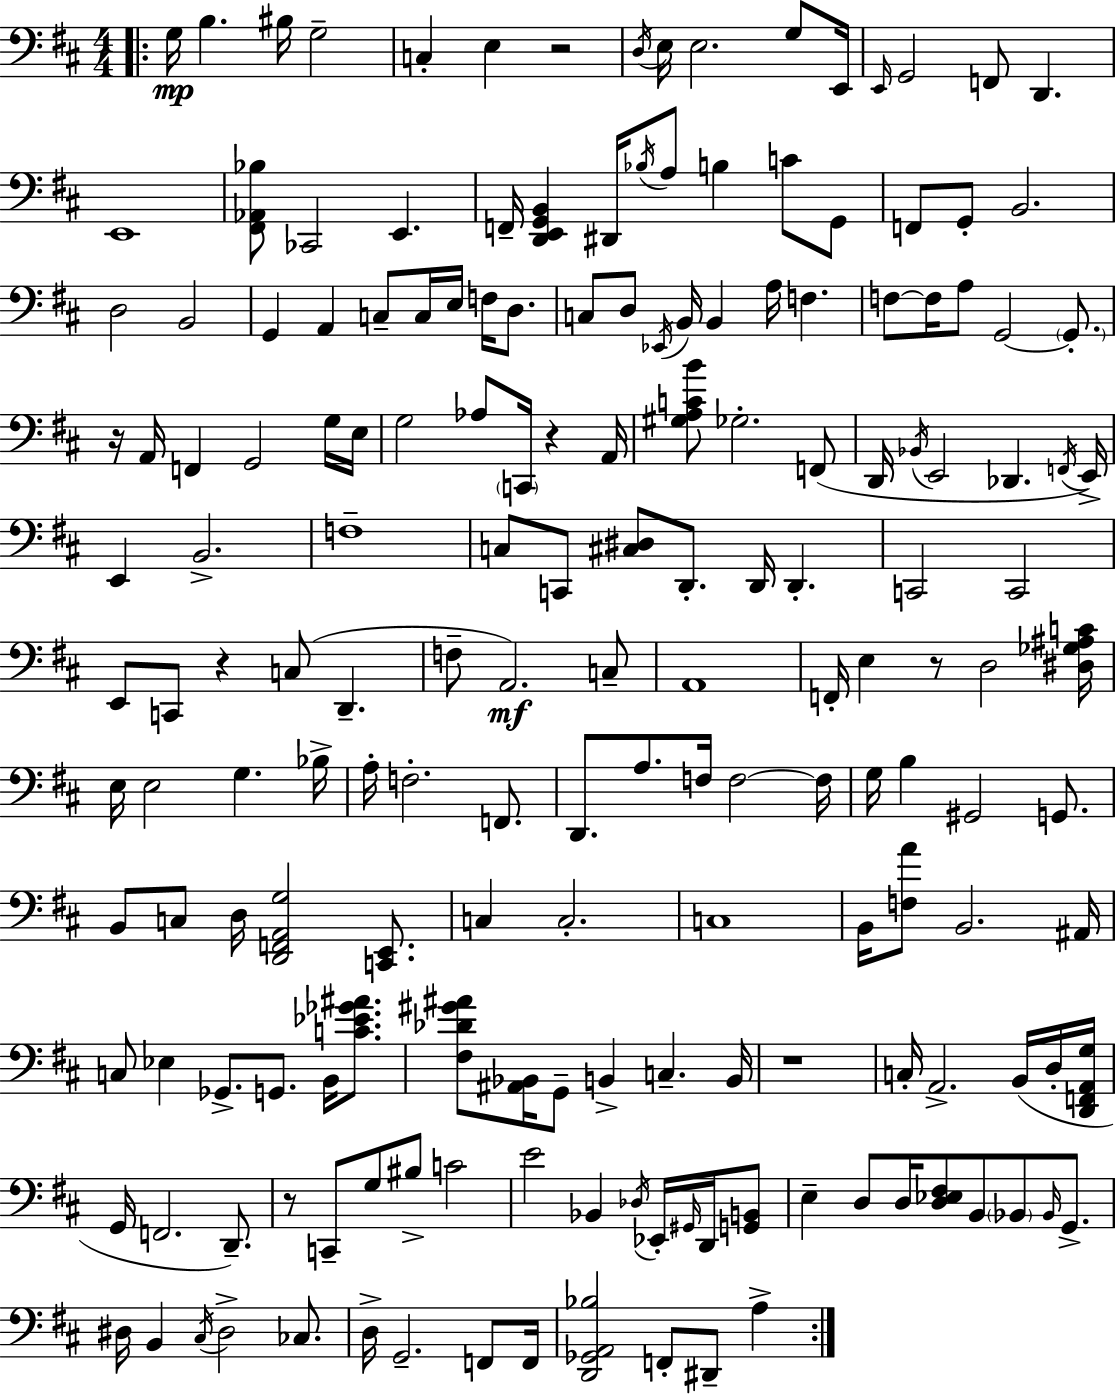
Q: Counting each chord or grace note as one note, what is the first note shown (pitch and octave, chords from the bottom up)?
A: G3